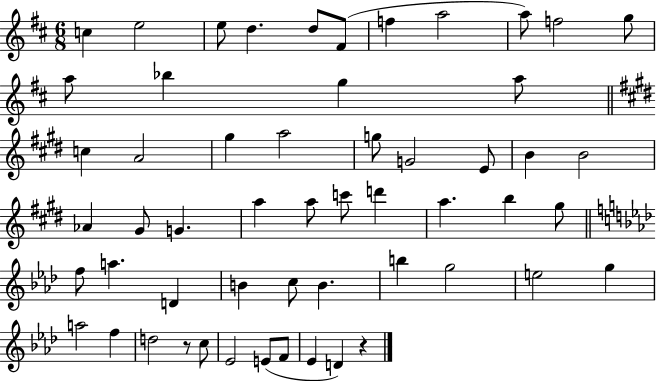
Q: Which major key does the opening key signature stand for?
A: D major